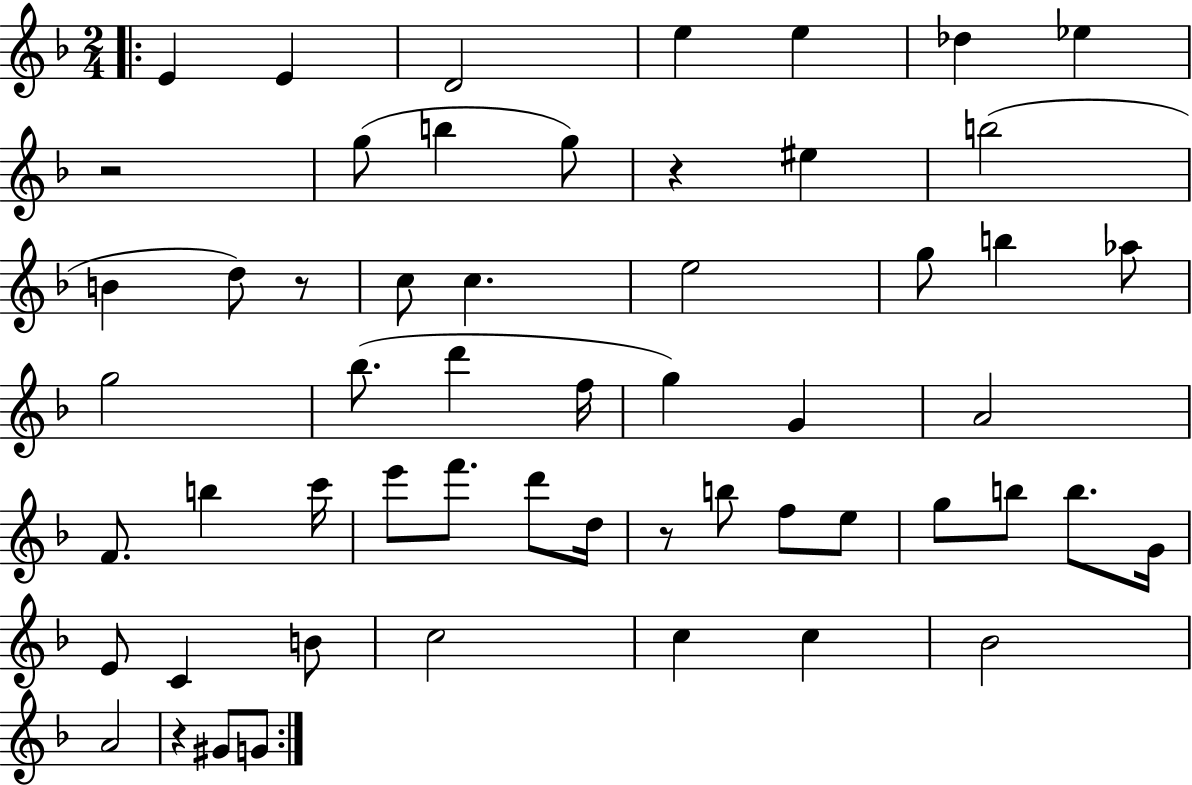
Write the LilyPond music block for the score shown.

{
  \clef treble
  \numericTimeSignature
  \time 2/4
  \key f \major
  \repeat volta 2 { \bar ".|:" e'4 e'4 | d'2 | e''4 e''4 | des''4 ees''4 | \break r2 | g''8( b''4 g''8) | r4 eis''4 | b''2( | \break b'4 d''8) r8 | c''8 c''4. | e''2 | g''8 b''4 aes''8 | \break g''2 | bes''8.( d'''4 f''16 | g''4) g'4 | a'2 | \break f'8. b''4 c'''16 | e'''8 f'''8. d'''8 d''16 | r8 b''8 f''8 e''8 | g''8 b''8 b''8. g'16 | \break e'8 c'4 b'8 | c''2 | c''4 c''4 | bes'2 | \break a'2 | r4 gis'8 g'8 | }
}